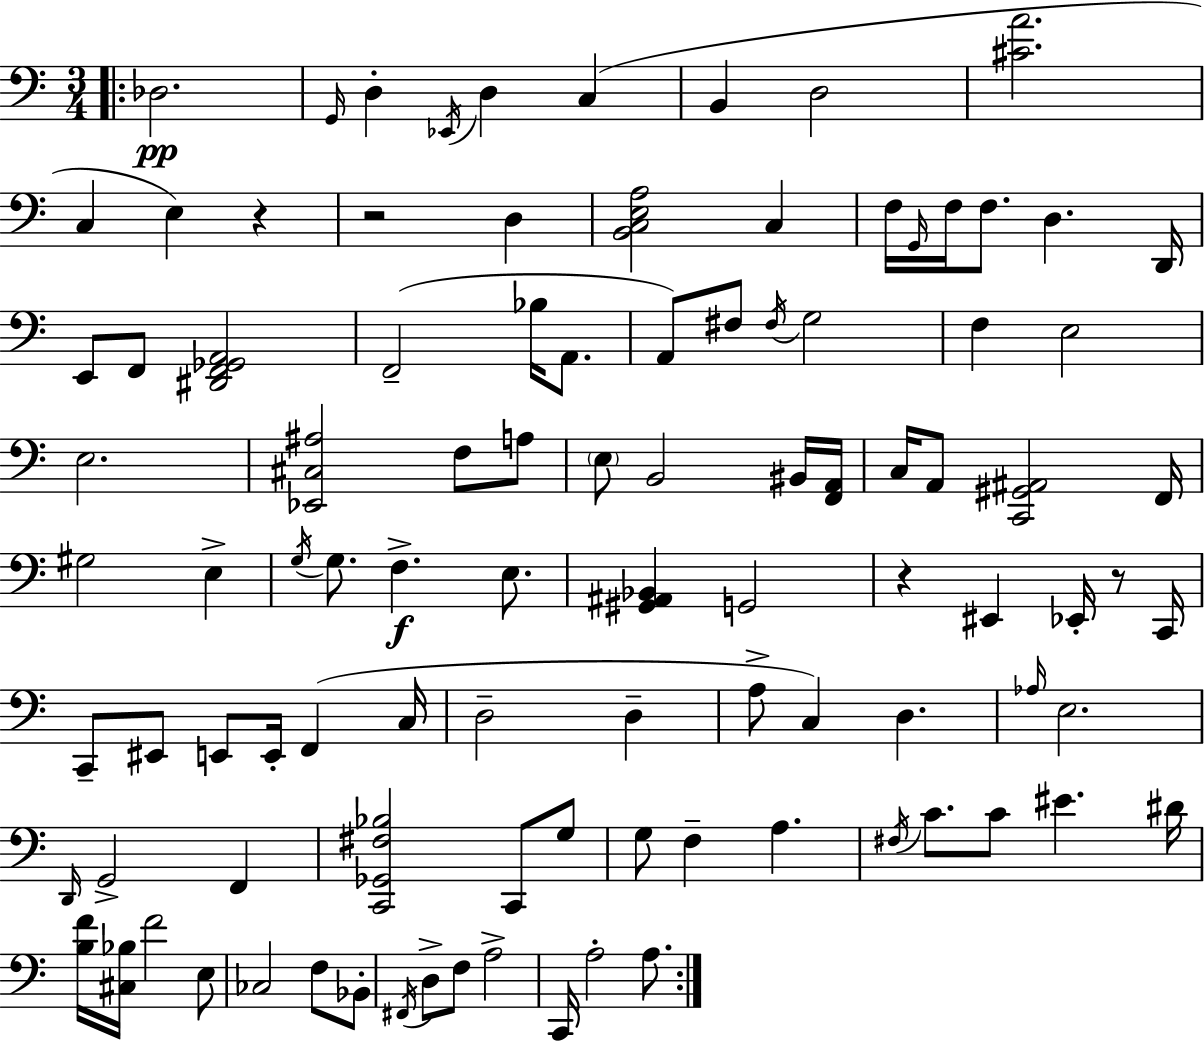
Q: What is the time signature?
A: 3/4